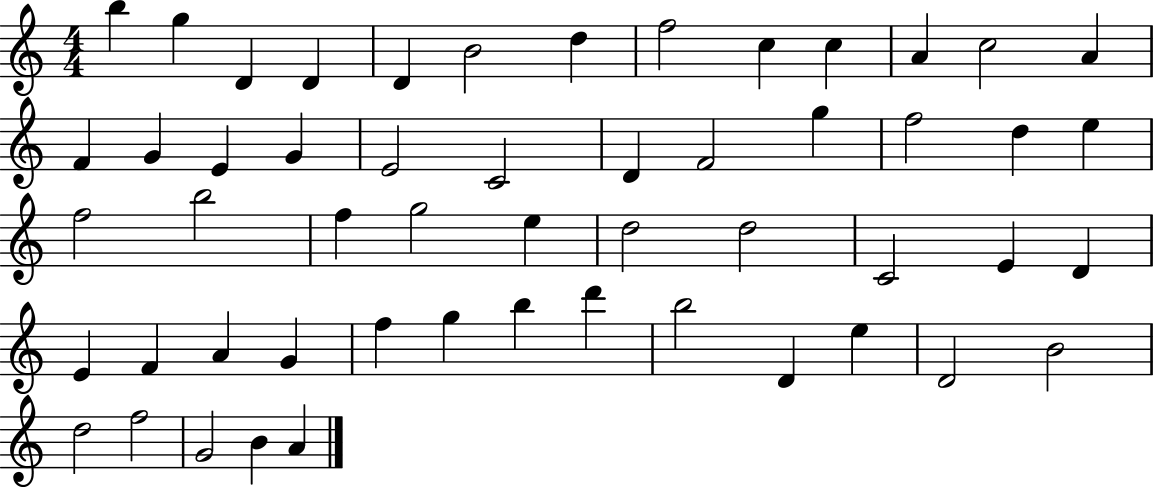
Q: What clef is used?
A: treble